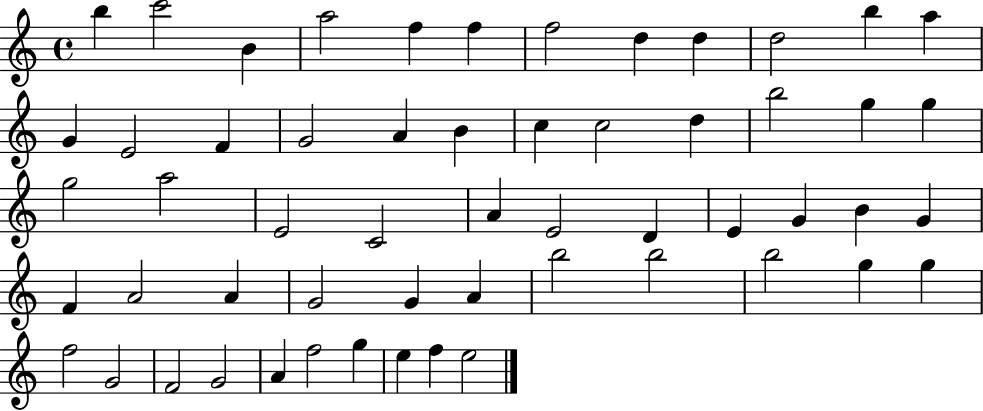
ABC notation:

X:1
T:
M:C
L:1/8
K:C
b2 c'4 B2 | a4 f2 f2 | f4 d2 d2 | d4 b2 a2 |
G2 E4 F2 | G4 A2 B2 | c2 c4 d2 | b4 g2 g2 |
g4 a4 | E4 C4 | A2 E4 D2 | E2 G2 B2 G2 |
F2 A4 A2 | G4 G2 A2 | b4 b4 | b4 g2 g2 |
f4 G4 | F4 G4 | A2 f4 g2 | e2 f2 e4 |]